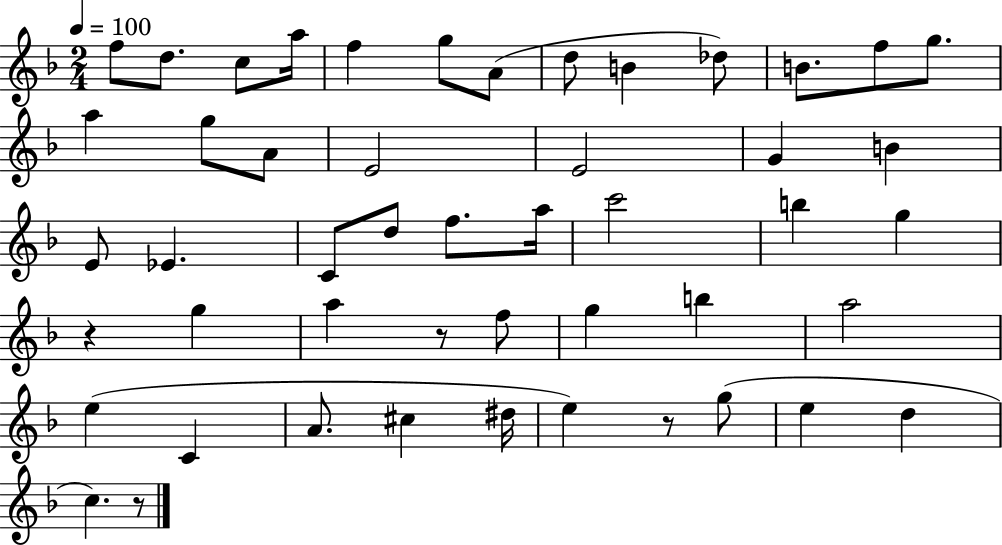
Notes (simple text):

F5/e D5/e. C5/e A5/s F5/q G5/e A4/e D5/e B4/q Db5/e B4/e. F5/e G5/e. A5/q G5/e A4/e E4/h E4/h G4/q B4/q E4/e Eb4/q. C4/e D5/e F5/e. A5/s C6/h B5/q G5/q R/q G5/q A5/q R/e F5/e G5/q B5/q A5/h E5/q C4/q A4/e. C#5/q D#5/s E5/q R/e G5/e E5/q D5/q C5/q. R/e